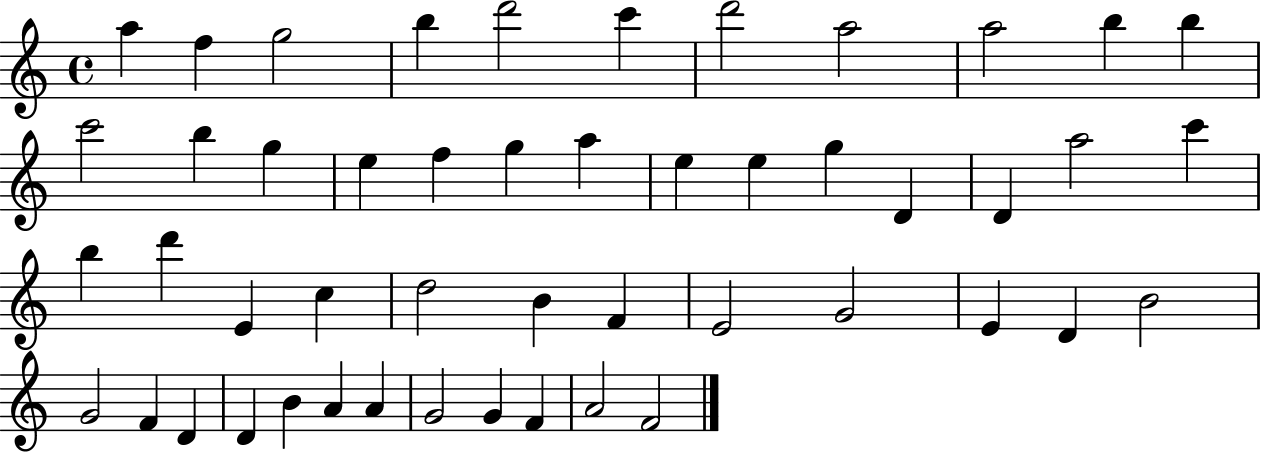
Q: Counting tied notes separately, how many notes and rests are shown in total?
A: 49